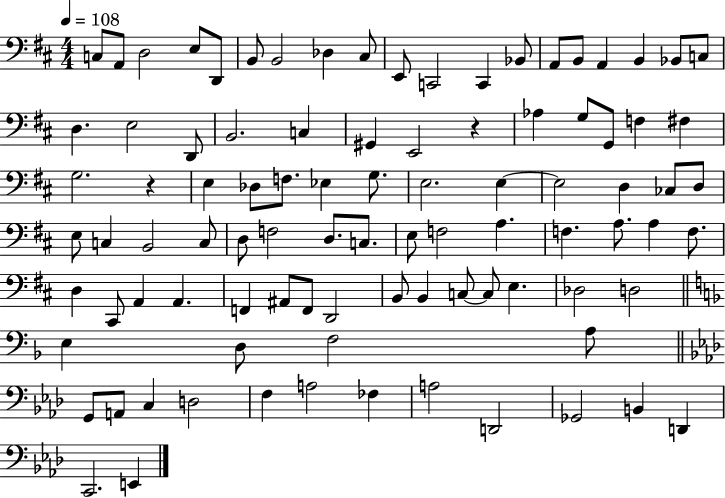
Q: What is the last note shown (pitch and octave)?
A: E2